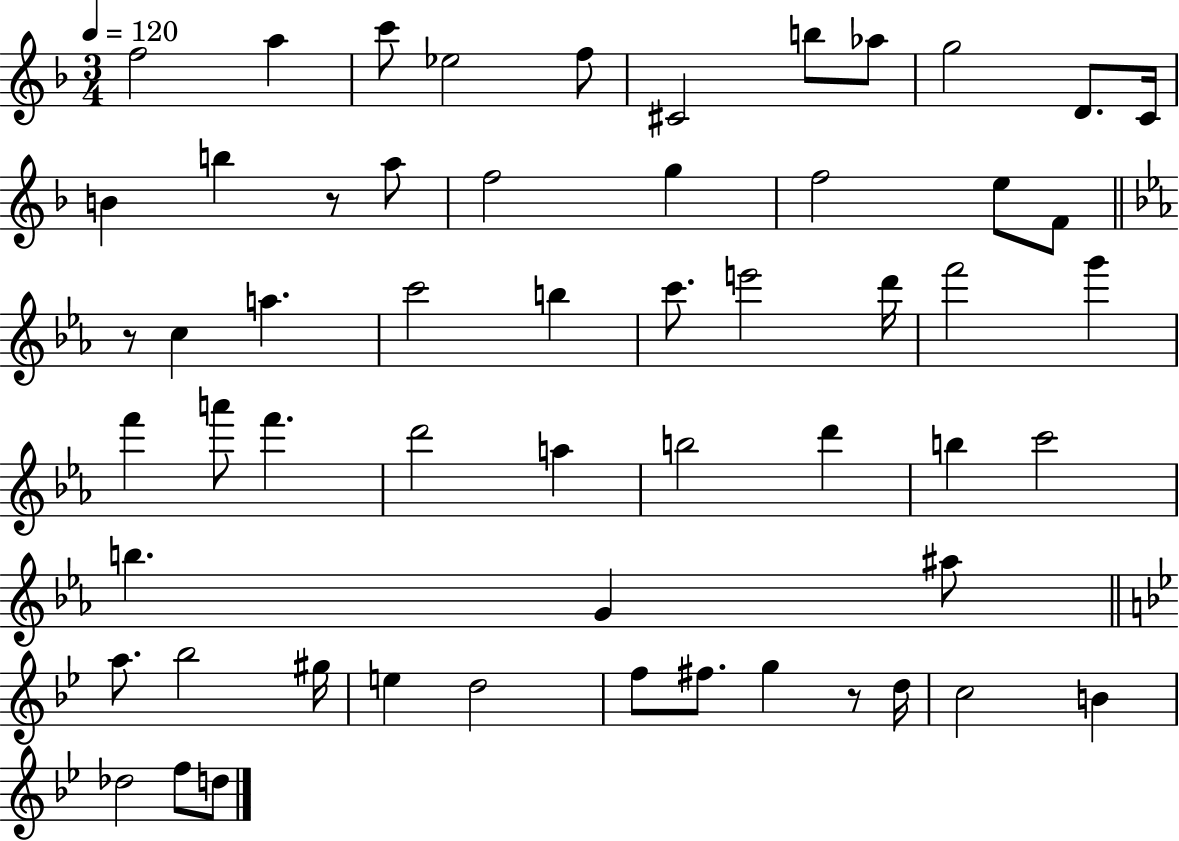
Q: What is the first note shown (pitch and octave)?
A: F5